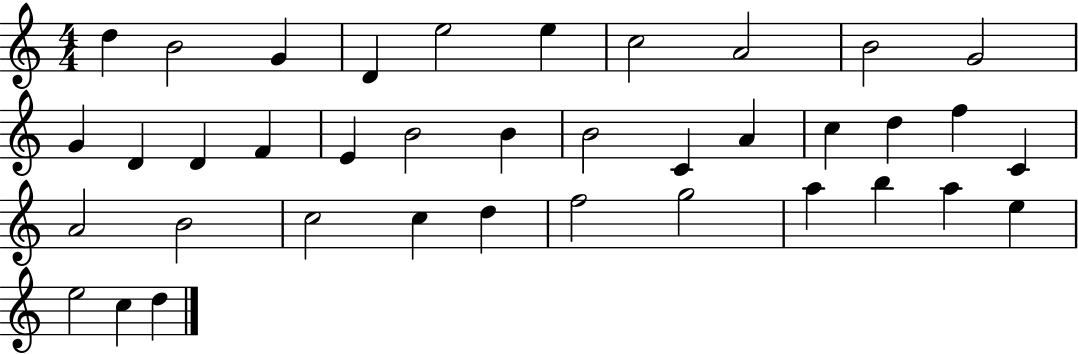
X:1
T:
M:4/4
L:1/8
K:C
d2 B4 G2 | D2 e4 e2 | c4 A4 | B4 G4 |
G2 D2 D2 F2 | E2 B4 B2 | B4 C2 A2 | c2 d2 f2 C2 |
A4 B4 | c4 c2 d2 | f4 g4 | a2 b2 a2 e2 |
e4 c2 d2 |]